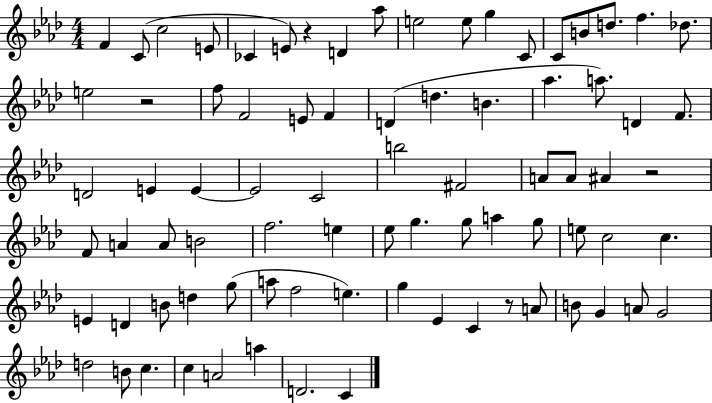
X:1
T:
M:4/4
L:1/8
K:Ab
F2 (C c4 =E | _C2 =E) z2 =D2 a | =e4 =e g2 C | C =B =d3/2 f3 _d3/2 |
=e4 z4 | f F4 =E F2 | (=D2 =d3 =B3 | a3 =a3/2) =D2 F3/2 |
=D4 =E2 =E2- | =E4 C4 | =b4 ^F4 | =A =A ^A2 z4 |
F =A2 =A =B4 | f6 =e2 | e g3 g =a2 g | =e c4 c3 |
=E2 =D2 =B =d2 (g | =a f4 =e3) | g2 E2 C2 z =A | =B G2 =A G4 |
=d4 =B c3 | c2 =A4 =a2 | =D6 C2 |]